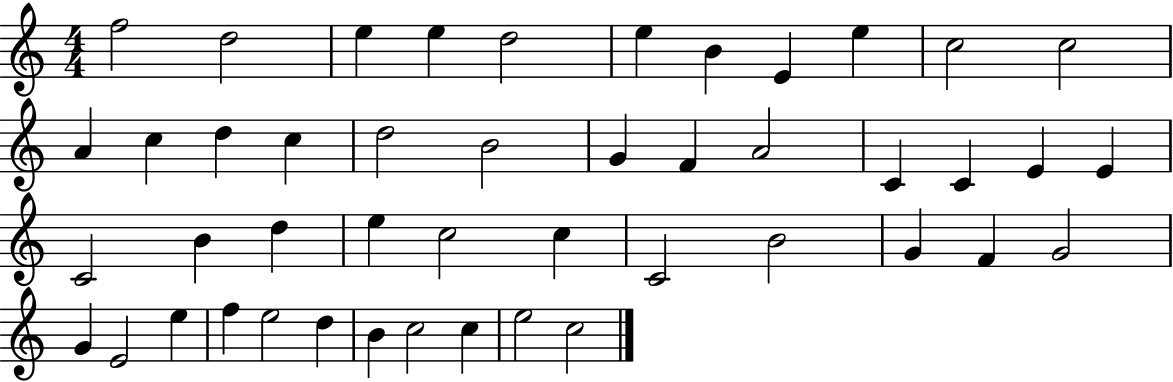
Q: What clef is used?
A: treble